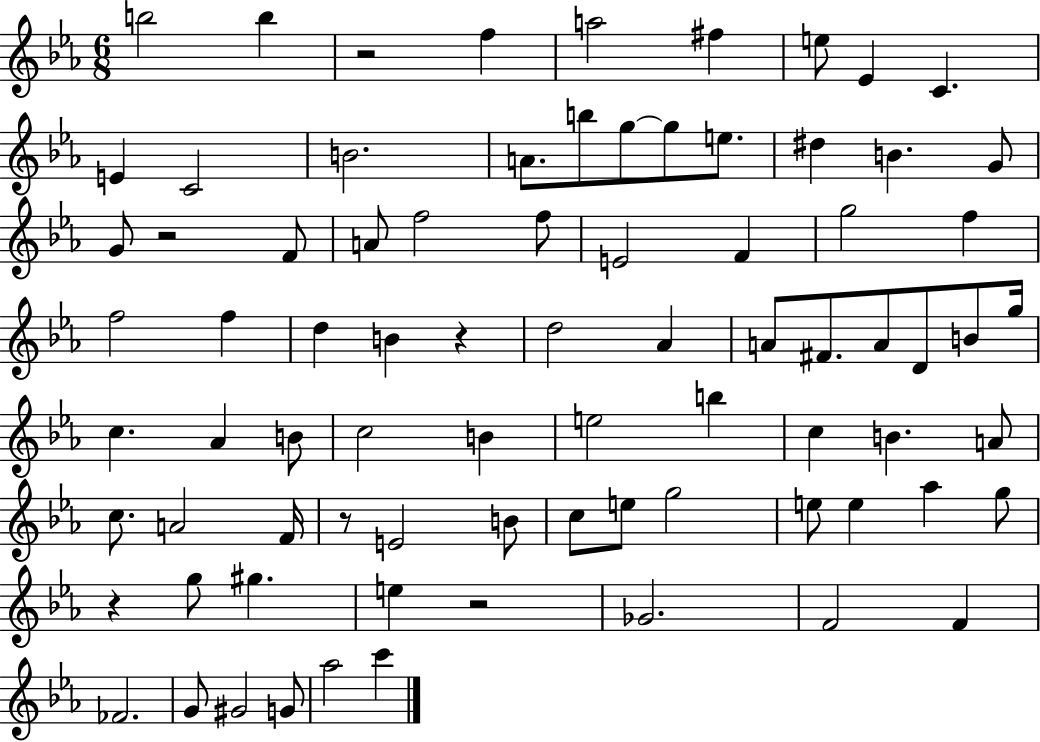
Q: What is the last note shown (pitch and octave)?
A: C6